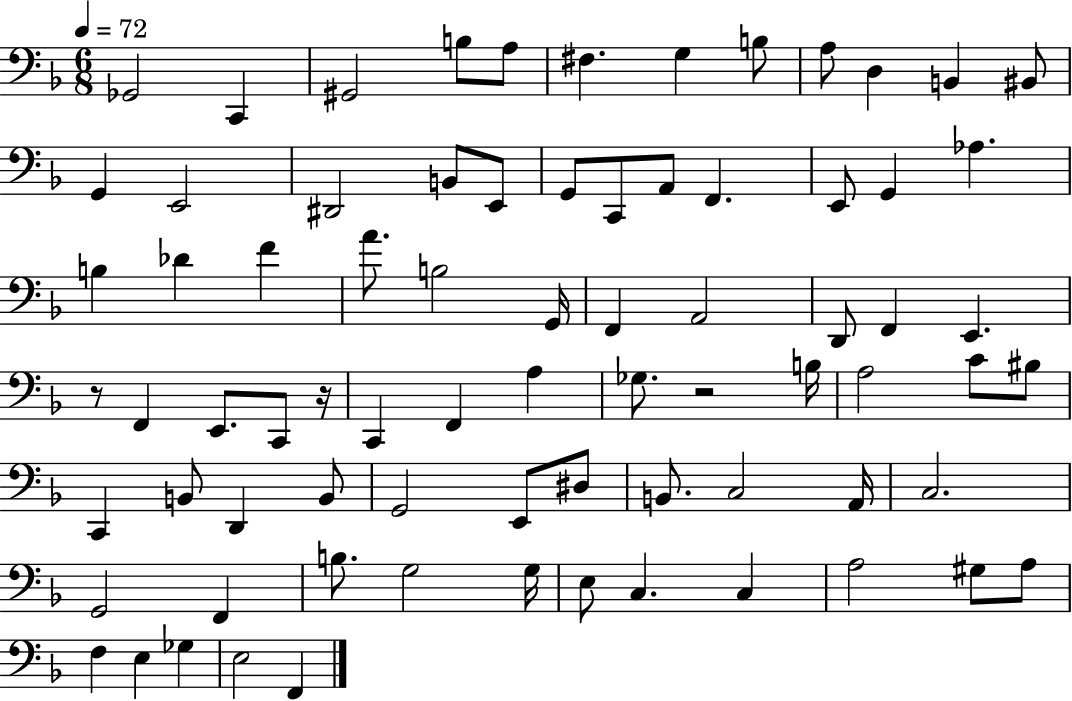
Gb2/h C2/q G#2/h B3/e A3/e F#3/q. G3/q B3/e A3/e D3/q B2/q B#2/e G2/q E2/h D#2/h B2/e E2/e G2/e C2/e A2/e F2/q. E2/e G2/q Ab3/q. B3/q Db4/q F4/q A4/e. B3/h G2/s F2/q A2/h D2/e F2/q E2/q. R/e F2/q E2/e. C2/e R/s C2/q F2/q A3/q Gb3/e. R/h B3/s A3/h C4/e B#3/e C2/q B2/e D2/q B2/e G2/h E2/e D#3/e B2/e. C3/h A2/s C3/h. G2/h F2/q B3/e. G3/h G3/s E3/e C3/q. C3/q A3/h G#3/e A3/e F3/q E3/q Gb3/q E3/h F2/q